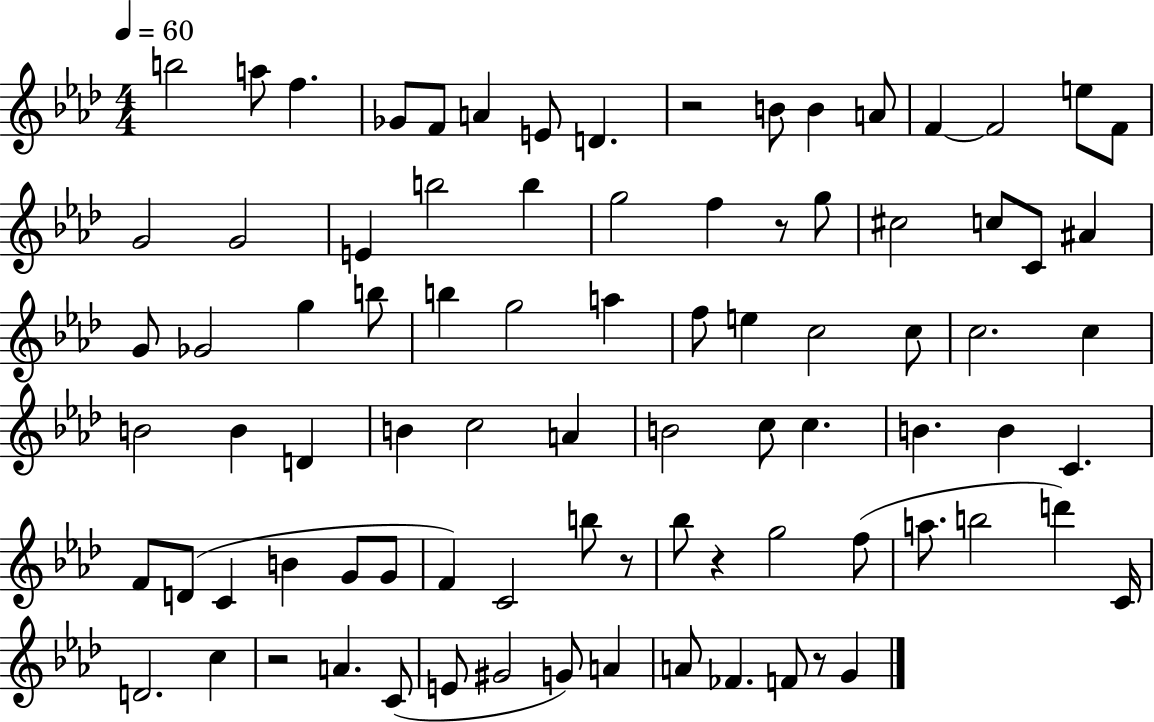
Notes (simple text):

B5/h A5/e F5/q. Gb4/e F4/e A4/q E4/e D4/q. R/h B4/e B4/q A4/e F4/q F4/h E5/e F4/e G4/h G4/h E4/q B5/h B5/q G5/h F5/q R/e G5/e C#5/h C5/e C4/e A#4/q G4/e Gb4/h G5/q B5/e B5/q G5/h A5/q F5/e E5/q C5/h C5/e C5/h. C5/q B4/h B4/q D4/q B4/q C5/h A4/q B4/h C5/e C5/q. B4/q. B4/q C4/q. F4/e D4/e C4/q B4/q G4/e G4/e F4/q C4/h B5/e R/e Bb5/e R/q G5/h F5/e A5/e. B5/h D6/q C4/s D4/h. C5/q R/h A4/q. C4/e E4/e G#4/h G4/e A4/q A4/e Fb4/q. F4/e R/e G4/q